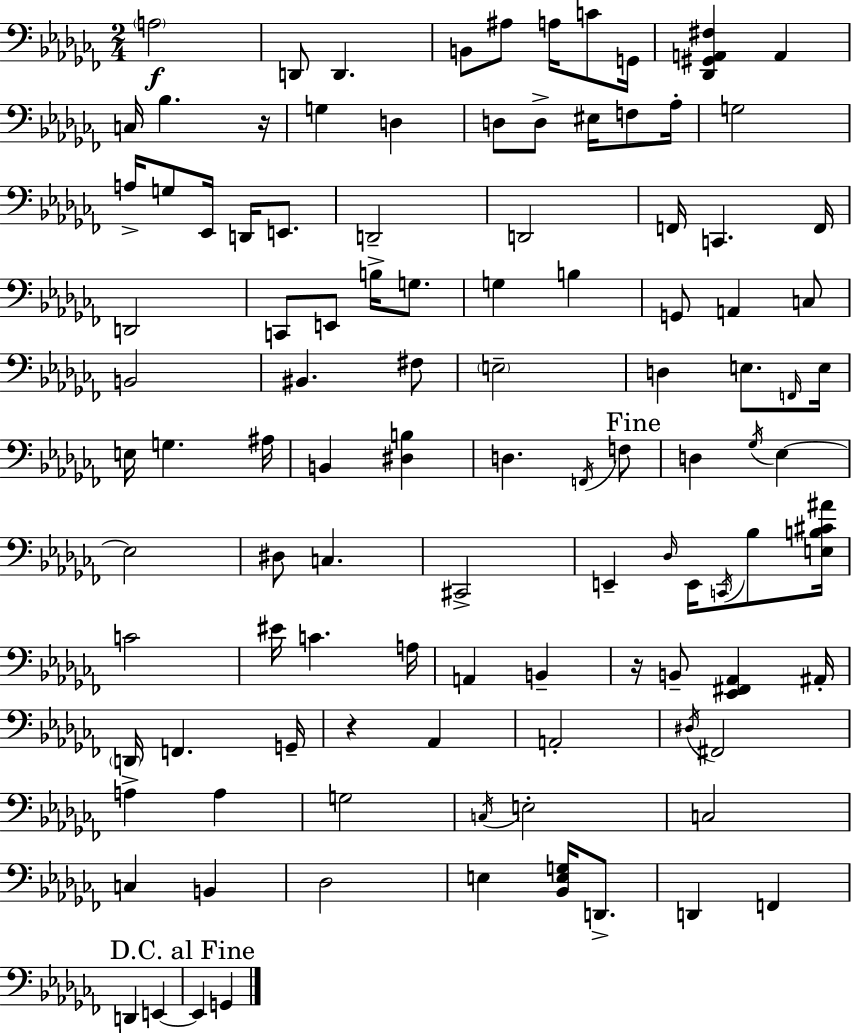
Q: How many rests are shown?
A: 3